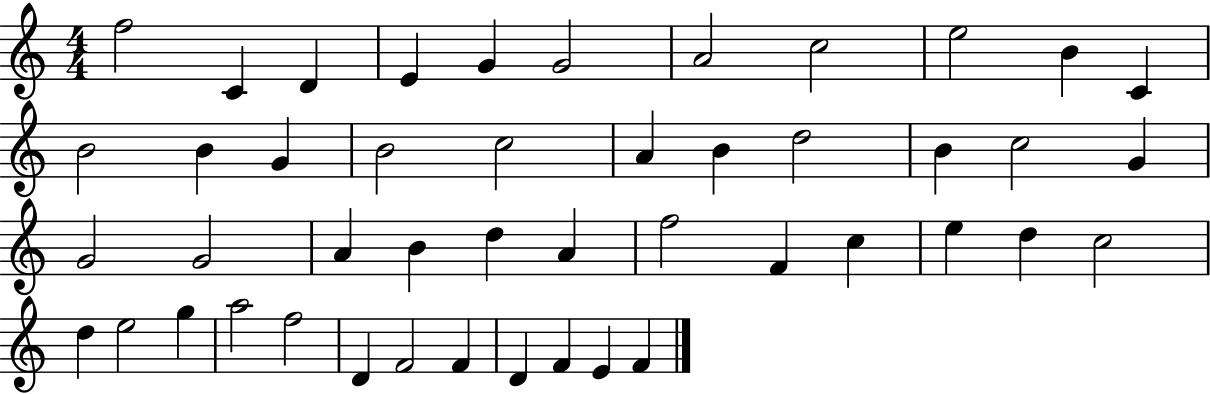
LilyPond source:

{
  \clef treble
  \numericTimeSignature
  \time 4/4
  \key c \major
  f''2 c'4 d'4 | e'4 g'4 g'2 | a'2 c''2 | e''2 b'4 c'4 | \break b'2 b'4 g'4 | b'2 c''2 | a'4 b'4 d''2 | b'4 c''2 g'4 | \break g'2 g'2 | a'4 b'4 d''4 a'4 | f''2 f'4 c''4 | e''4 d''4 c''2 | \break d''4 e''2 g''4 | a''2 f''2 | d'4 f'2 f'4 | d'4 f'4 e'4 f'4 | \break \bar "|."
}